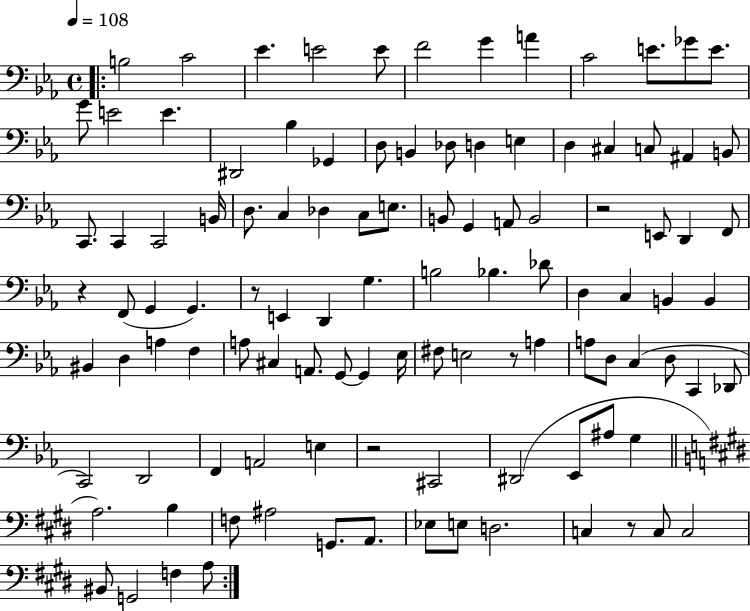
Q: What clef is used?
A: bass